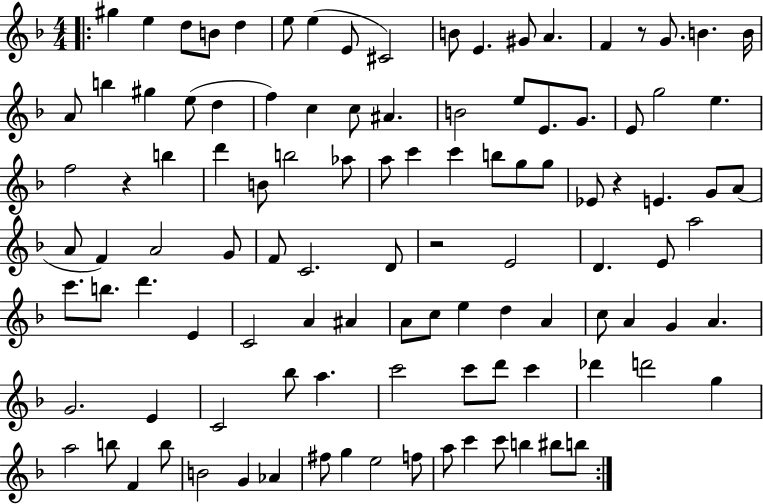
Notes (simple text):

G#5/q E5/q D5/e B4/e D5/q E5/e E5/q E4/e C#4/h B4/e E4/q. G#4/e A4/q. F4/q R/e G4/e. B4/q. B4/s A4/e B5/q G#5/q E5/e D5/q F5/q C5/q C5/e A#4/q. B4/h E5/e E4/e. G4/e. E4/e G5/h E5/q. F5/h R/q B5/q D6/q B4/e B5/h Ab5/e A5/e C6/q C6/q B5/e G5/e G5/e Eb4/e R/q E4/q. G4/e A4/e A4/e F4/q A4/h G4/e F4/e C4/h. D4/e R/h E4/h D4/q. E4/e A5/h C6/e. B5/e. D6/q. E4/q C4/h A4/q A#4/q A4/e C5/e E5/q D5/q A4/q C5/e A4/q G4/q A4/q. G4/h. E4/q C4/h Bb5/e A5/q. C6/h C6/e D6/e C6/q Db6/q D6/h G5/q A5/h B5/e F4/q B5/e B4/h G4/q Ab4/q F#5/e G5/q E5/h F5/e A5/e C6/q C6/e B5/q B#5/e B5/e